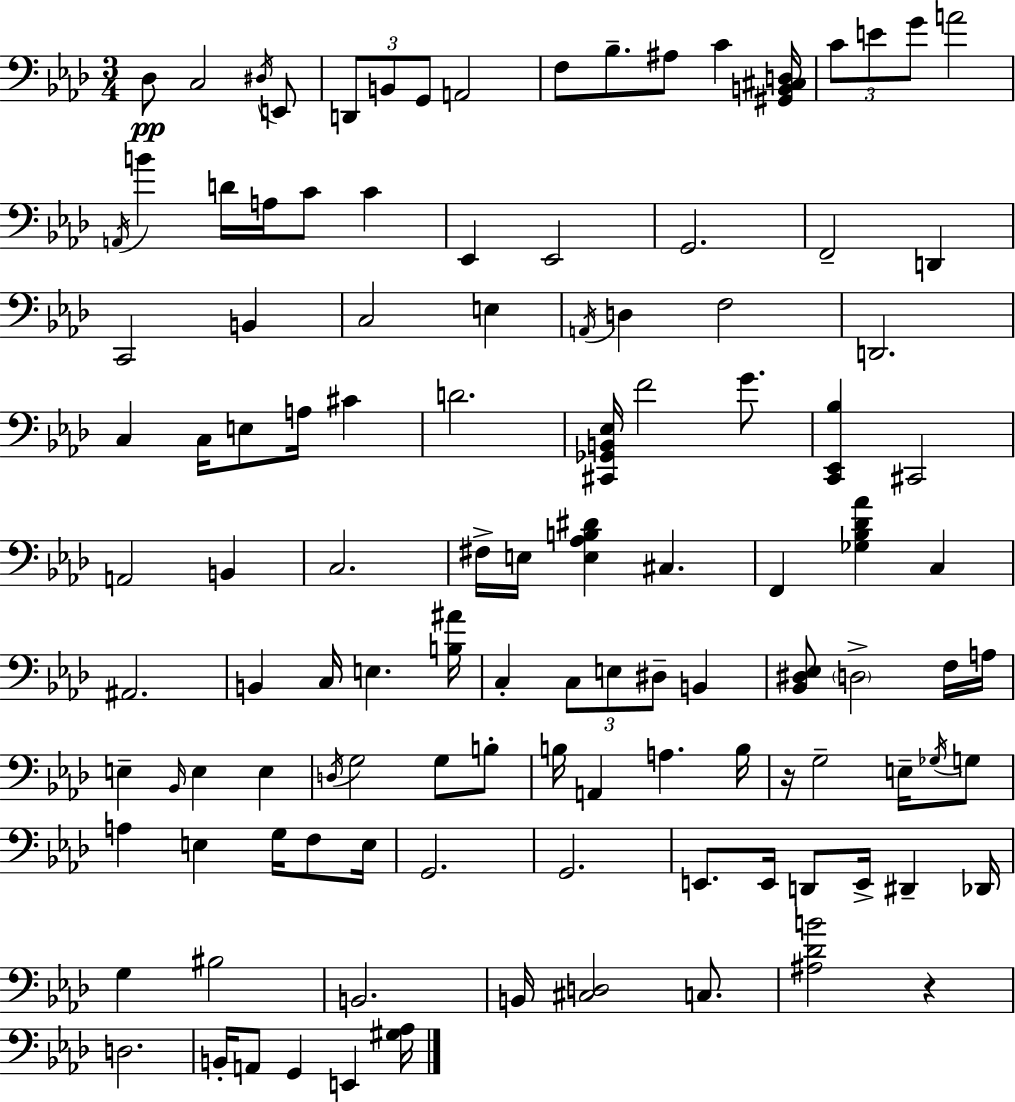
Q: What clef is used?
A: bass